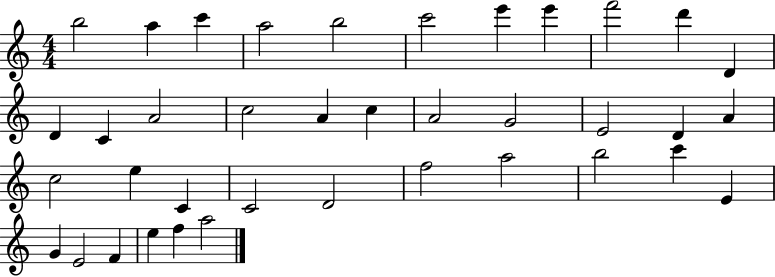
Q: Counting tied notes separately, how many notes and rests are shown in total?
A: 38